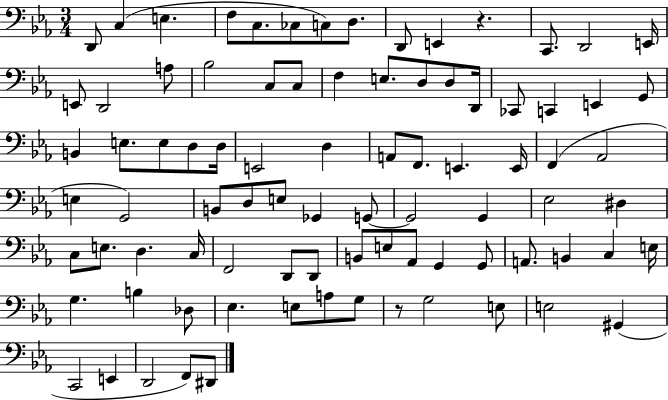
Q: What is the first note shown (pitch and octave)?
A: D2